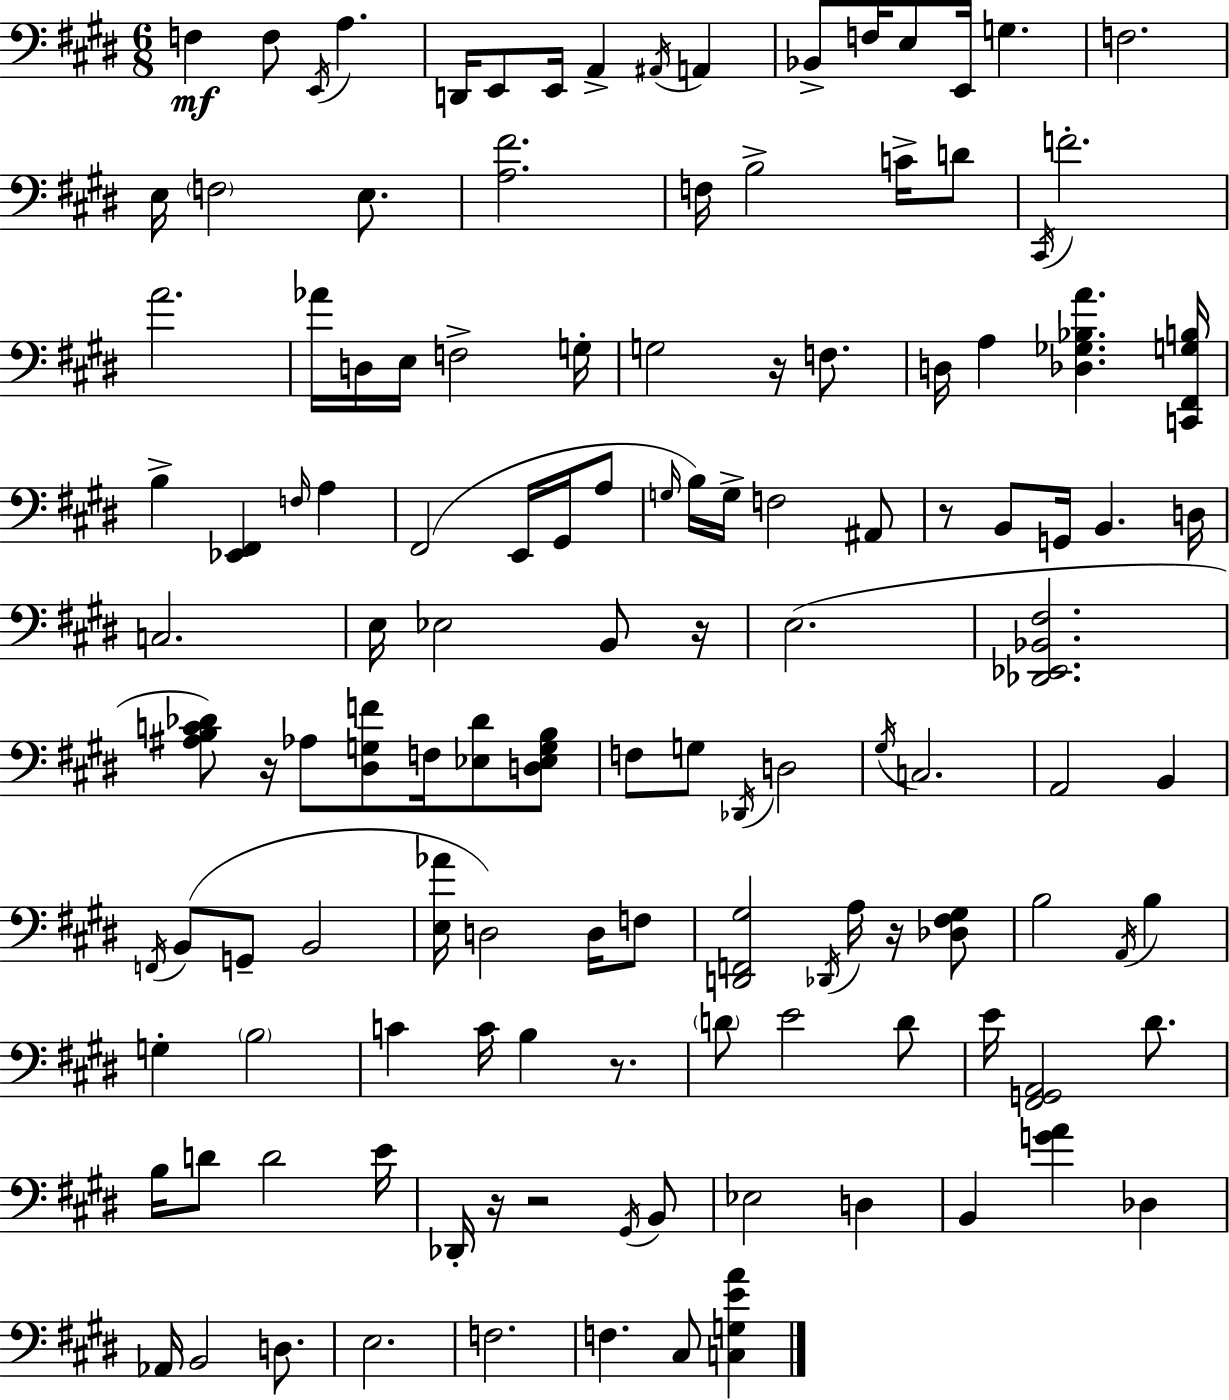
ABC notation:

X:1
T:
M:6/8
L:1/8
K:E clef=bass
!mf!=F,2 =F, {/E,,/2} A,3 | =D,,/2 E,, E,,/2 !accent!A,,2 {/^A,,/2} =A,,2 | !accent!_B,, =F,/2 E, E,,/2 =G,3 | =F,6 |
E,/2 =F,4 E,3/2 | [A,F]6 | =F,/2 !accent!B,4 !accent!=C/2 =D | {/C,,/2} .=F6 |
A6 | _A/2 =D,/2 E,/2 !accent!=F,4 .=G,/2 | =G,4 z/2 =F,3/2 | =D,/2 A,2 [_D,_G,_B,A]3 [=C,,F,,=G,=B,]/2 |
!accent!B,2 [_E,,F,,]2 {=F,/2} A,2 | (F,,4 E,,/2 G,,/2 A, | {=G,/2} B,/2) !accent!=G,/2 =F,4 ^A,, | z B,, =G,,/2 B,,3 =D,/2 |
=C,6 | E,/2 _E,4 B,, z/2 | (E,6 | [_D,,_E,,_B,,F,]6 |
[^A,B,=C_D]) z/2 _A, [^D,=G,=F] =F,/2 [_E,_D] [=D,_E,=G,B,] | =F, =G, {/_D,,/2} =D,4 | {/G,/2} =C,6 | A,,4 B,,2 |
{/=F,,/2} (B,, !tenuto!=G,, B,,4 | [E,_A]/2 =D,4) =D,/2 =F, | [=D,,=F,,G,]4 {/_D,,/2} A,/2 z/2 [_D,^F,G,] | B,4 {/A,,/2} B,2 |
.=G,2 B,4 | =C2 =C/2 B,2 z3/2 | =D E4 =D | E/2 [F,,=G,,A,,]4 D3/2 |
B,/2 =D =D4 E/2 | ._D,,/2 z/2 z4 {/G,,/2} B,, | _E,4 =D,2 | B,,2 [=GA]2 _D,2 |
_A,,/2 B,,4 =D,3/2 | E,6 | =F,6 | =F,3 C, [=C,=G,EA]2 |]